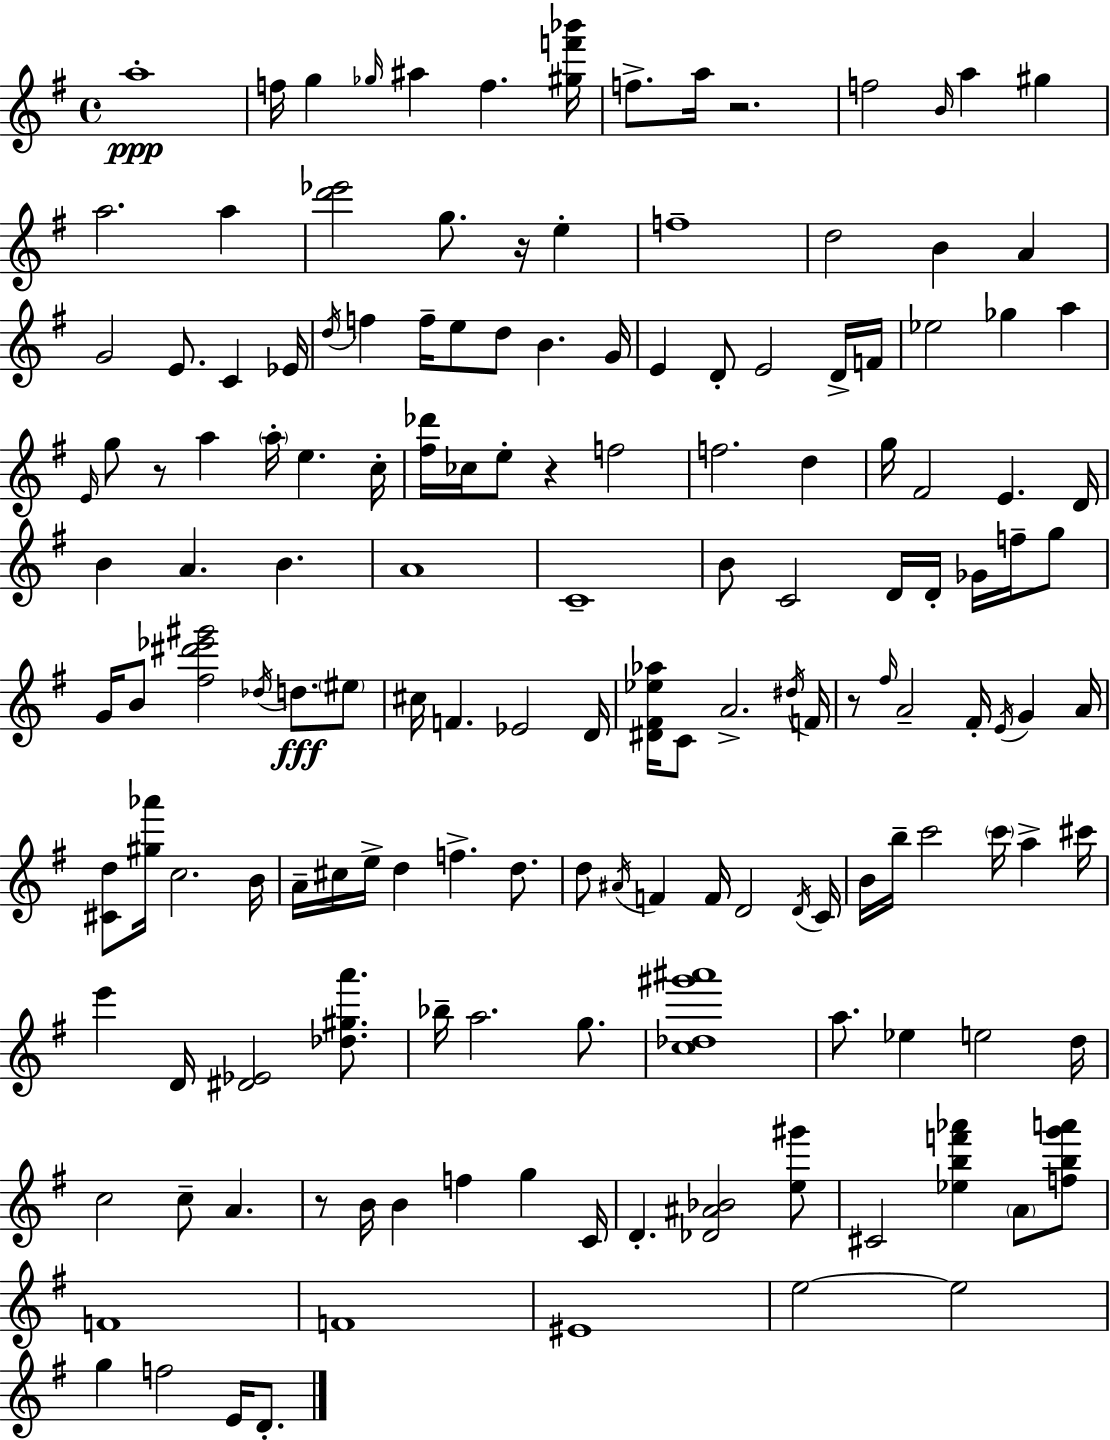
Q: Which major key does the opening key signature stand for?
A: G major